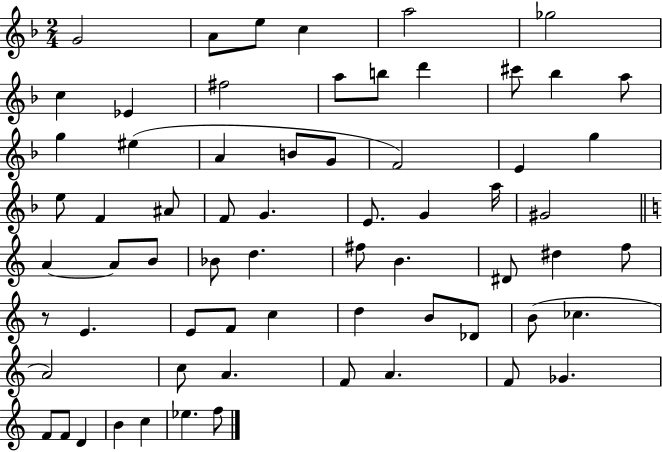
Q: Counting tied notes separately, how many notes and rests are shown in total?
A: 66